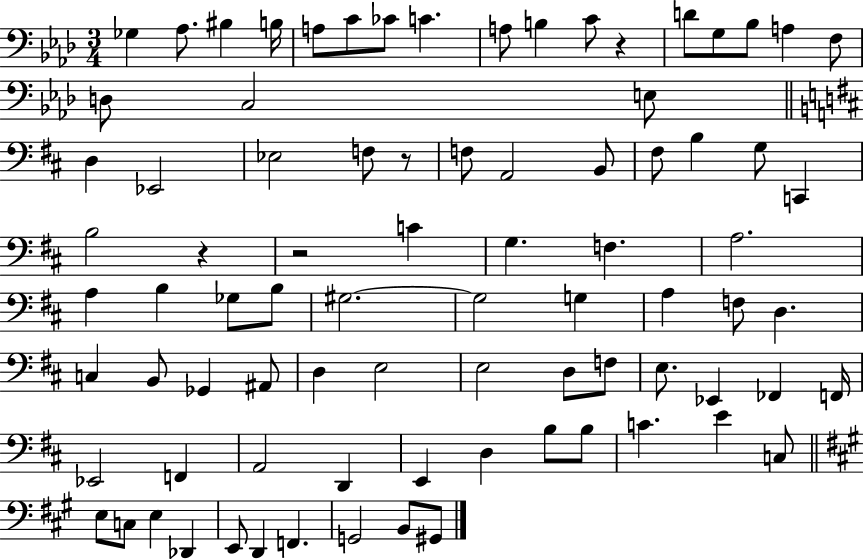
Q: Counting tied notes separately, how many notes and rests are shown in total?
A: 83